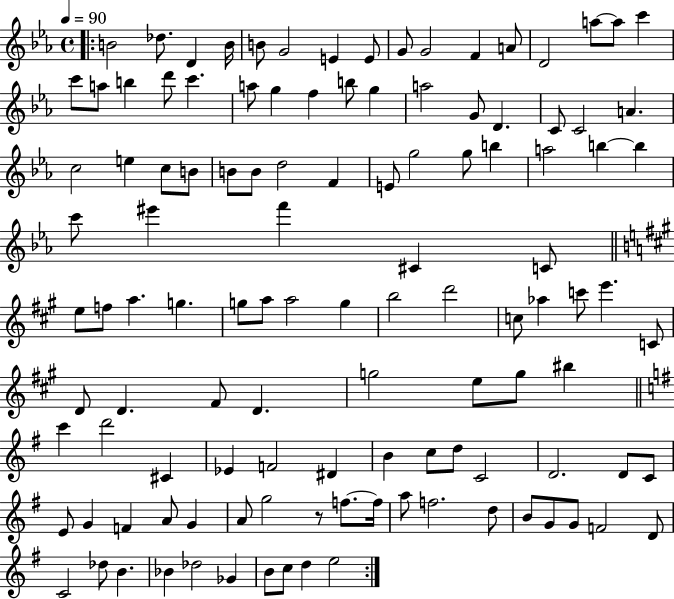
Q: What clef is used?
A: treble